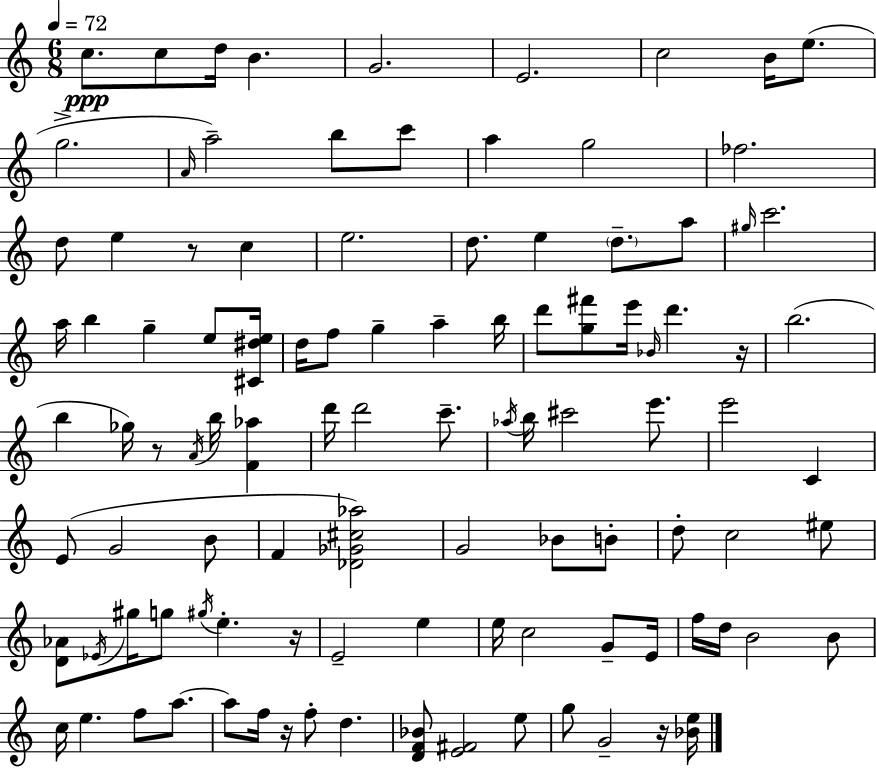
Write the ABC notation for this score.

X:1
T:
M:6/8
L:1/8
Q:1/4=72
K:C
!ppp!c3/2 c d/2 B3 | G6 | E6 | c4 B/2 (e3/2 |
!accent!g6 | {A/2} !tenuto!a4) b c' | a2 g4 | _f6 |
d e2 z c2 | e6 | d3/2 e2 !tenuto!d3/2 a | {^g/2} c'6 |
a/2 b2 !tenuto!g2 e [^C^de]/2 | d/2 f !tenuto!g2 !tenuto!a2 b/2 | d' [g^f'] e'/2 {_B/2} d'3 z/2 | (b6 |
b2 _g/2) z {/A/2} b/2 [F_a]2 | d'/2 d'4 !tenuto!c'3/2 | {/_a/2} b/2 ^c'4 e'3/2 | e'4 C2 |
(E G4 B | F2 [_D_G^c_a]4) | G4 _B .=B | .d c4 ^e |
[D_A] {/_E/2} ^g/2 =g {/^g/2} .=e3 z/2 | !tenuto!E4 e2 | e/2 c4 !tenuto!G E/2 | f/2 d/2 B4 B |
c/2 e3 f a3/2- | a f/2 z/2 .f d3 | [DF_B] [E^F]4 e | g !tenuto!G4 z/2 [_Be]/2 |]